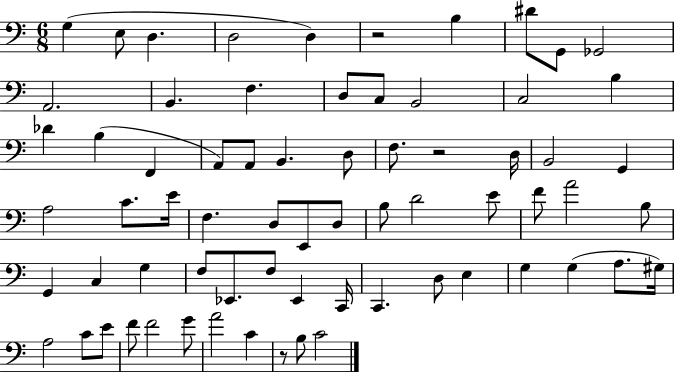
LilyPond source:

{
  \clef bass
  \numericTimeSignature
  \time 6/8
  \key c \major
  g4( e8 d4. | d2 d4) | r2 b4 | dis'8 g,8 ges,2 | \break a,2. | b,4. f4. | d8 c8 b,2 | c2 b4 | \break des'4 b4( f,4 | a,8) a,8 b,4. d8 | f8. r2 d16 | b,2 g,4 | \break a2 c'8. e'16 | f4. d8 e,8 d8 | b8 d'2 e'8 | f'8 a'2 b8 | \break g,4 c4 g4 | f8 ees,8. f8 ees,4 c,16 | c,4. d8 e4 | g4 g4( a8. gis16) | \break a2 c'8 e'8 | f'8 f'2 g'8 | a'2 c'4 | r8 b8 c'2 | \break \bar "|."
}